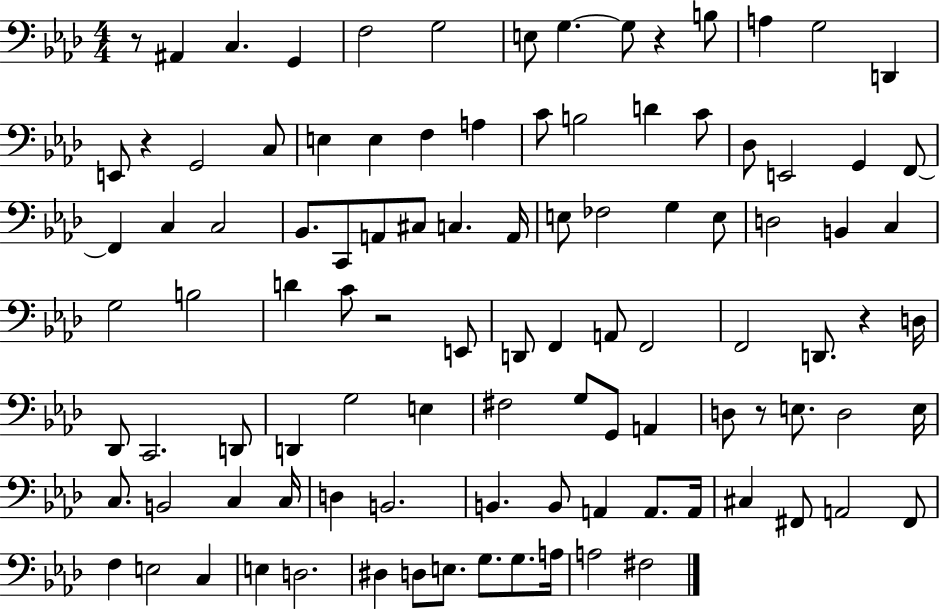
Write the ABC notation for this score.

X:1
T:
M:4/4
L:1/8
K:Ab clef=bass
z ^A,,2 C,3 G,,2 | F,4 G,4 | =E, G,3- G, z2 =B, | =A,2 G,4 =D,,2 |
=E,, z2 G,,4 C, | =E,2 =E,2 F,2 =A,2 | C =B,4 =D2 C | D, =E,,4 G,,2 F,,- |
F,,2 C,2 C,4 | B,,3/2 C,, =A,, ^C, =C,3 =A,,/2 | =E, _F,4 G,2 =E, | =D,4 =B,,2 C,2 |
G,4 =B,4 | =D2 C z4 =E,, | =D,, F,,2 =A,, F,,4 | F,,4 =D,,3/2 z2 =D,/2 |
D,, C,,6 =D,, | =D,,2 G,4 =E,2 | ^F,4 G, G,, =A,,2 | =D, z =E,3/2 =D,4 =E,/2 |
C,3/2 =B,,4 C,2 C,/2 | =D,2 =B,,6 | =B,,3 =B,, =A,,2 =A,,3/2 =A,,/2 | ^C,2 ^F,, =A,,4 ^F,, |
F,2 =E,4 C,2 | =E,2 =D,6 | ^D,2 =D, =E,3/2 G,3/2 G,3/2 =A,/2 | =A,4 ^F,4 |]